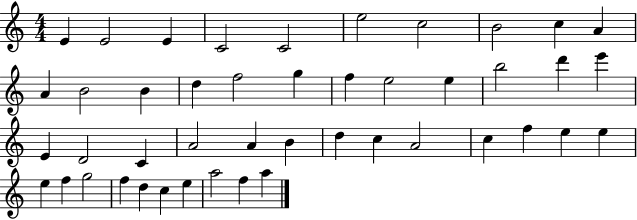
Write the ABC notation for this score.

X:1
T:
M:4/4
L:1/8
K:C
E2 E4 E2 | C4 C4 | e4 c4 | B4 c2 A2 |
A2 B4 B2 | d2 f4 g2 | f2 e4 e2 | b4 d'2 e'2 |
E2 D4 C2 | A4 A2 B2 | d2 c2 A4 | c2 f2 e2 e2 |
e2 f2 g4 | f2 d2 c2 e2 | a4 f2 a2 |]